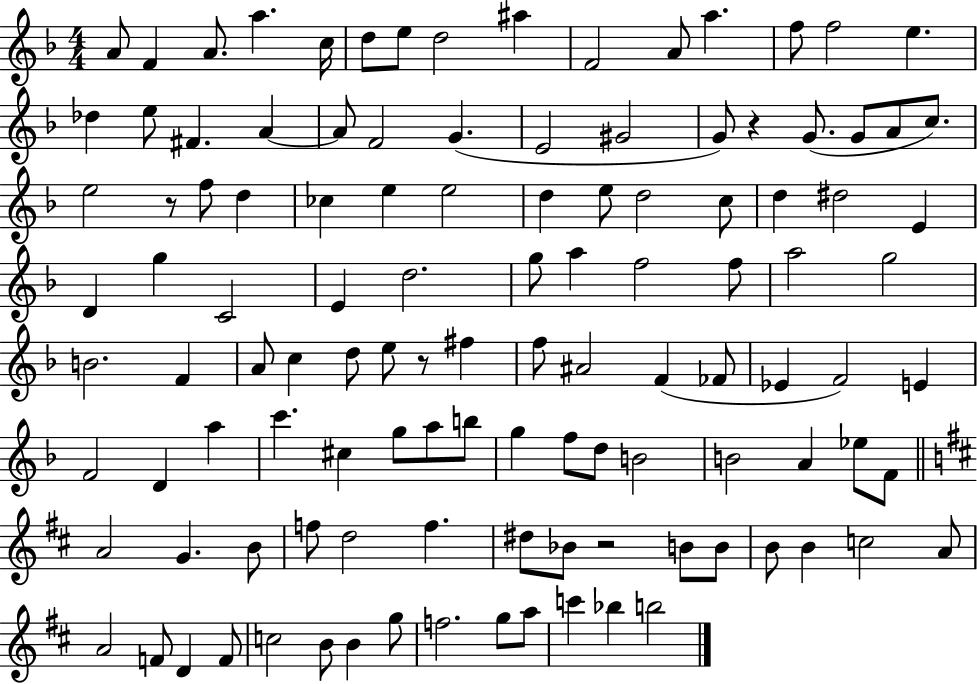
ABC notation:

X:1
T:
M:4/4
L:1/8
K:F
A F2 A3/2 a3 c/2 | d e d4 ^a2 | F4 A a3 | f f4 e3 |
_d2 e ^F3 A2- | A F4 (G3 | E4 ^G4 | G) z2 (G3/2 G A c3/2) |
e4 z f d2 | _c2 e2 e4 | d2 e d4 c | d2 ^d4 E2 |
D2 g2 C4 | E2 d6 | g a2 f4 f | a4 g4 |
=B6 F2 | A c2 d e z ^f2 | f ^A4 (F2 _F | _E2 F4) =E2 |
F4 D2 a2 | c'3 ^c2 g a =b | g2 f d =B4 | =B4 A2 _e F ||
K:Bm
A4 G3 B | =f d4 =f3 | ^d _B z4 =B =B | B B2 =c4 A |
A4 =F D2 =F | =c4 B B2 g | =f6 g a | =c'2 _b2 =b4 |]